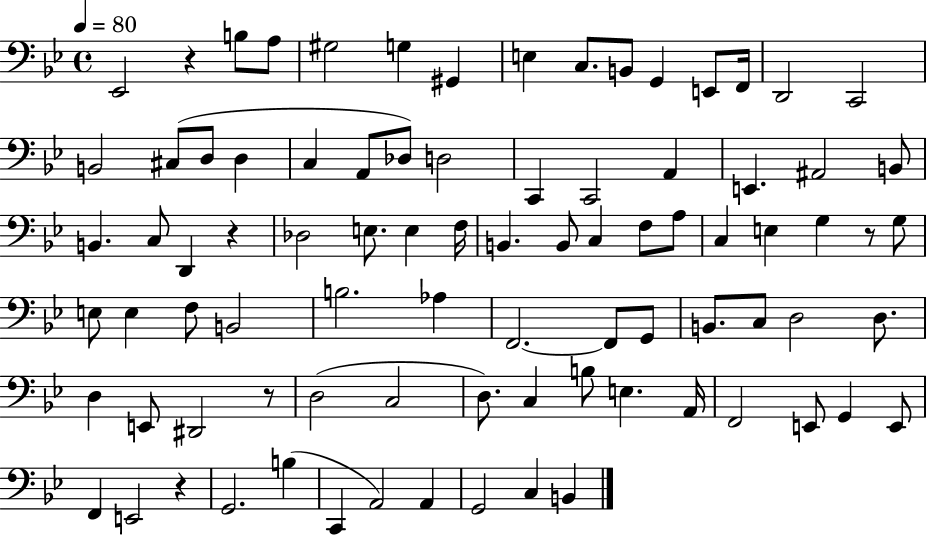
X:1
T:
M:C
L:1/8
Q:1/4=80
K:Bb clef=bass
E,,4 z2 =B, A, | ^G,4 =G,2 ^G,,2 | =E,2 C,3/2 =B,, G,,2 =E,, F,,/2 | D,,4 C,,4 |
=B,,4 (^C, D, D,2 | C,2 A,, _D,) =D,4 | C,,2 C,,4 A,,2 | =E,,3 ^A,,4 =B,, |
=B,,3 C, D,,2 z2 | _D,4 =E,3/2 =E,2 F,/2 | =B,,3 =B,, C,2 F, A, | C,2 =E,2 G,2 z G, |
=E, =E,2 F, =B,,4 | =B,6 _A,2 | F,,6- F,, G,, | =B,,3/2 C, D,4 D,3/2 |
D,2 =E,, ^D,,4 z | (D,4 C,4 | D,3/2) C,2 =B, =E,3 A,,/2 | F,,4 =E,, G,,2 =E,, |
F,,2 =E,,4 z2 | G,,6 (=B,2 | C,,2 A,,4) A,,2 | G,,4 C,2 =B,,2 |]